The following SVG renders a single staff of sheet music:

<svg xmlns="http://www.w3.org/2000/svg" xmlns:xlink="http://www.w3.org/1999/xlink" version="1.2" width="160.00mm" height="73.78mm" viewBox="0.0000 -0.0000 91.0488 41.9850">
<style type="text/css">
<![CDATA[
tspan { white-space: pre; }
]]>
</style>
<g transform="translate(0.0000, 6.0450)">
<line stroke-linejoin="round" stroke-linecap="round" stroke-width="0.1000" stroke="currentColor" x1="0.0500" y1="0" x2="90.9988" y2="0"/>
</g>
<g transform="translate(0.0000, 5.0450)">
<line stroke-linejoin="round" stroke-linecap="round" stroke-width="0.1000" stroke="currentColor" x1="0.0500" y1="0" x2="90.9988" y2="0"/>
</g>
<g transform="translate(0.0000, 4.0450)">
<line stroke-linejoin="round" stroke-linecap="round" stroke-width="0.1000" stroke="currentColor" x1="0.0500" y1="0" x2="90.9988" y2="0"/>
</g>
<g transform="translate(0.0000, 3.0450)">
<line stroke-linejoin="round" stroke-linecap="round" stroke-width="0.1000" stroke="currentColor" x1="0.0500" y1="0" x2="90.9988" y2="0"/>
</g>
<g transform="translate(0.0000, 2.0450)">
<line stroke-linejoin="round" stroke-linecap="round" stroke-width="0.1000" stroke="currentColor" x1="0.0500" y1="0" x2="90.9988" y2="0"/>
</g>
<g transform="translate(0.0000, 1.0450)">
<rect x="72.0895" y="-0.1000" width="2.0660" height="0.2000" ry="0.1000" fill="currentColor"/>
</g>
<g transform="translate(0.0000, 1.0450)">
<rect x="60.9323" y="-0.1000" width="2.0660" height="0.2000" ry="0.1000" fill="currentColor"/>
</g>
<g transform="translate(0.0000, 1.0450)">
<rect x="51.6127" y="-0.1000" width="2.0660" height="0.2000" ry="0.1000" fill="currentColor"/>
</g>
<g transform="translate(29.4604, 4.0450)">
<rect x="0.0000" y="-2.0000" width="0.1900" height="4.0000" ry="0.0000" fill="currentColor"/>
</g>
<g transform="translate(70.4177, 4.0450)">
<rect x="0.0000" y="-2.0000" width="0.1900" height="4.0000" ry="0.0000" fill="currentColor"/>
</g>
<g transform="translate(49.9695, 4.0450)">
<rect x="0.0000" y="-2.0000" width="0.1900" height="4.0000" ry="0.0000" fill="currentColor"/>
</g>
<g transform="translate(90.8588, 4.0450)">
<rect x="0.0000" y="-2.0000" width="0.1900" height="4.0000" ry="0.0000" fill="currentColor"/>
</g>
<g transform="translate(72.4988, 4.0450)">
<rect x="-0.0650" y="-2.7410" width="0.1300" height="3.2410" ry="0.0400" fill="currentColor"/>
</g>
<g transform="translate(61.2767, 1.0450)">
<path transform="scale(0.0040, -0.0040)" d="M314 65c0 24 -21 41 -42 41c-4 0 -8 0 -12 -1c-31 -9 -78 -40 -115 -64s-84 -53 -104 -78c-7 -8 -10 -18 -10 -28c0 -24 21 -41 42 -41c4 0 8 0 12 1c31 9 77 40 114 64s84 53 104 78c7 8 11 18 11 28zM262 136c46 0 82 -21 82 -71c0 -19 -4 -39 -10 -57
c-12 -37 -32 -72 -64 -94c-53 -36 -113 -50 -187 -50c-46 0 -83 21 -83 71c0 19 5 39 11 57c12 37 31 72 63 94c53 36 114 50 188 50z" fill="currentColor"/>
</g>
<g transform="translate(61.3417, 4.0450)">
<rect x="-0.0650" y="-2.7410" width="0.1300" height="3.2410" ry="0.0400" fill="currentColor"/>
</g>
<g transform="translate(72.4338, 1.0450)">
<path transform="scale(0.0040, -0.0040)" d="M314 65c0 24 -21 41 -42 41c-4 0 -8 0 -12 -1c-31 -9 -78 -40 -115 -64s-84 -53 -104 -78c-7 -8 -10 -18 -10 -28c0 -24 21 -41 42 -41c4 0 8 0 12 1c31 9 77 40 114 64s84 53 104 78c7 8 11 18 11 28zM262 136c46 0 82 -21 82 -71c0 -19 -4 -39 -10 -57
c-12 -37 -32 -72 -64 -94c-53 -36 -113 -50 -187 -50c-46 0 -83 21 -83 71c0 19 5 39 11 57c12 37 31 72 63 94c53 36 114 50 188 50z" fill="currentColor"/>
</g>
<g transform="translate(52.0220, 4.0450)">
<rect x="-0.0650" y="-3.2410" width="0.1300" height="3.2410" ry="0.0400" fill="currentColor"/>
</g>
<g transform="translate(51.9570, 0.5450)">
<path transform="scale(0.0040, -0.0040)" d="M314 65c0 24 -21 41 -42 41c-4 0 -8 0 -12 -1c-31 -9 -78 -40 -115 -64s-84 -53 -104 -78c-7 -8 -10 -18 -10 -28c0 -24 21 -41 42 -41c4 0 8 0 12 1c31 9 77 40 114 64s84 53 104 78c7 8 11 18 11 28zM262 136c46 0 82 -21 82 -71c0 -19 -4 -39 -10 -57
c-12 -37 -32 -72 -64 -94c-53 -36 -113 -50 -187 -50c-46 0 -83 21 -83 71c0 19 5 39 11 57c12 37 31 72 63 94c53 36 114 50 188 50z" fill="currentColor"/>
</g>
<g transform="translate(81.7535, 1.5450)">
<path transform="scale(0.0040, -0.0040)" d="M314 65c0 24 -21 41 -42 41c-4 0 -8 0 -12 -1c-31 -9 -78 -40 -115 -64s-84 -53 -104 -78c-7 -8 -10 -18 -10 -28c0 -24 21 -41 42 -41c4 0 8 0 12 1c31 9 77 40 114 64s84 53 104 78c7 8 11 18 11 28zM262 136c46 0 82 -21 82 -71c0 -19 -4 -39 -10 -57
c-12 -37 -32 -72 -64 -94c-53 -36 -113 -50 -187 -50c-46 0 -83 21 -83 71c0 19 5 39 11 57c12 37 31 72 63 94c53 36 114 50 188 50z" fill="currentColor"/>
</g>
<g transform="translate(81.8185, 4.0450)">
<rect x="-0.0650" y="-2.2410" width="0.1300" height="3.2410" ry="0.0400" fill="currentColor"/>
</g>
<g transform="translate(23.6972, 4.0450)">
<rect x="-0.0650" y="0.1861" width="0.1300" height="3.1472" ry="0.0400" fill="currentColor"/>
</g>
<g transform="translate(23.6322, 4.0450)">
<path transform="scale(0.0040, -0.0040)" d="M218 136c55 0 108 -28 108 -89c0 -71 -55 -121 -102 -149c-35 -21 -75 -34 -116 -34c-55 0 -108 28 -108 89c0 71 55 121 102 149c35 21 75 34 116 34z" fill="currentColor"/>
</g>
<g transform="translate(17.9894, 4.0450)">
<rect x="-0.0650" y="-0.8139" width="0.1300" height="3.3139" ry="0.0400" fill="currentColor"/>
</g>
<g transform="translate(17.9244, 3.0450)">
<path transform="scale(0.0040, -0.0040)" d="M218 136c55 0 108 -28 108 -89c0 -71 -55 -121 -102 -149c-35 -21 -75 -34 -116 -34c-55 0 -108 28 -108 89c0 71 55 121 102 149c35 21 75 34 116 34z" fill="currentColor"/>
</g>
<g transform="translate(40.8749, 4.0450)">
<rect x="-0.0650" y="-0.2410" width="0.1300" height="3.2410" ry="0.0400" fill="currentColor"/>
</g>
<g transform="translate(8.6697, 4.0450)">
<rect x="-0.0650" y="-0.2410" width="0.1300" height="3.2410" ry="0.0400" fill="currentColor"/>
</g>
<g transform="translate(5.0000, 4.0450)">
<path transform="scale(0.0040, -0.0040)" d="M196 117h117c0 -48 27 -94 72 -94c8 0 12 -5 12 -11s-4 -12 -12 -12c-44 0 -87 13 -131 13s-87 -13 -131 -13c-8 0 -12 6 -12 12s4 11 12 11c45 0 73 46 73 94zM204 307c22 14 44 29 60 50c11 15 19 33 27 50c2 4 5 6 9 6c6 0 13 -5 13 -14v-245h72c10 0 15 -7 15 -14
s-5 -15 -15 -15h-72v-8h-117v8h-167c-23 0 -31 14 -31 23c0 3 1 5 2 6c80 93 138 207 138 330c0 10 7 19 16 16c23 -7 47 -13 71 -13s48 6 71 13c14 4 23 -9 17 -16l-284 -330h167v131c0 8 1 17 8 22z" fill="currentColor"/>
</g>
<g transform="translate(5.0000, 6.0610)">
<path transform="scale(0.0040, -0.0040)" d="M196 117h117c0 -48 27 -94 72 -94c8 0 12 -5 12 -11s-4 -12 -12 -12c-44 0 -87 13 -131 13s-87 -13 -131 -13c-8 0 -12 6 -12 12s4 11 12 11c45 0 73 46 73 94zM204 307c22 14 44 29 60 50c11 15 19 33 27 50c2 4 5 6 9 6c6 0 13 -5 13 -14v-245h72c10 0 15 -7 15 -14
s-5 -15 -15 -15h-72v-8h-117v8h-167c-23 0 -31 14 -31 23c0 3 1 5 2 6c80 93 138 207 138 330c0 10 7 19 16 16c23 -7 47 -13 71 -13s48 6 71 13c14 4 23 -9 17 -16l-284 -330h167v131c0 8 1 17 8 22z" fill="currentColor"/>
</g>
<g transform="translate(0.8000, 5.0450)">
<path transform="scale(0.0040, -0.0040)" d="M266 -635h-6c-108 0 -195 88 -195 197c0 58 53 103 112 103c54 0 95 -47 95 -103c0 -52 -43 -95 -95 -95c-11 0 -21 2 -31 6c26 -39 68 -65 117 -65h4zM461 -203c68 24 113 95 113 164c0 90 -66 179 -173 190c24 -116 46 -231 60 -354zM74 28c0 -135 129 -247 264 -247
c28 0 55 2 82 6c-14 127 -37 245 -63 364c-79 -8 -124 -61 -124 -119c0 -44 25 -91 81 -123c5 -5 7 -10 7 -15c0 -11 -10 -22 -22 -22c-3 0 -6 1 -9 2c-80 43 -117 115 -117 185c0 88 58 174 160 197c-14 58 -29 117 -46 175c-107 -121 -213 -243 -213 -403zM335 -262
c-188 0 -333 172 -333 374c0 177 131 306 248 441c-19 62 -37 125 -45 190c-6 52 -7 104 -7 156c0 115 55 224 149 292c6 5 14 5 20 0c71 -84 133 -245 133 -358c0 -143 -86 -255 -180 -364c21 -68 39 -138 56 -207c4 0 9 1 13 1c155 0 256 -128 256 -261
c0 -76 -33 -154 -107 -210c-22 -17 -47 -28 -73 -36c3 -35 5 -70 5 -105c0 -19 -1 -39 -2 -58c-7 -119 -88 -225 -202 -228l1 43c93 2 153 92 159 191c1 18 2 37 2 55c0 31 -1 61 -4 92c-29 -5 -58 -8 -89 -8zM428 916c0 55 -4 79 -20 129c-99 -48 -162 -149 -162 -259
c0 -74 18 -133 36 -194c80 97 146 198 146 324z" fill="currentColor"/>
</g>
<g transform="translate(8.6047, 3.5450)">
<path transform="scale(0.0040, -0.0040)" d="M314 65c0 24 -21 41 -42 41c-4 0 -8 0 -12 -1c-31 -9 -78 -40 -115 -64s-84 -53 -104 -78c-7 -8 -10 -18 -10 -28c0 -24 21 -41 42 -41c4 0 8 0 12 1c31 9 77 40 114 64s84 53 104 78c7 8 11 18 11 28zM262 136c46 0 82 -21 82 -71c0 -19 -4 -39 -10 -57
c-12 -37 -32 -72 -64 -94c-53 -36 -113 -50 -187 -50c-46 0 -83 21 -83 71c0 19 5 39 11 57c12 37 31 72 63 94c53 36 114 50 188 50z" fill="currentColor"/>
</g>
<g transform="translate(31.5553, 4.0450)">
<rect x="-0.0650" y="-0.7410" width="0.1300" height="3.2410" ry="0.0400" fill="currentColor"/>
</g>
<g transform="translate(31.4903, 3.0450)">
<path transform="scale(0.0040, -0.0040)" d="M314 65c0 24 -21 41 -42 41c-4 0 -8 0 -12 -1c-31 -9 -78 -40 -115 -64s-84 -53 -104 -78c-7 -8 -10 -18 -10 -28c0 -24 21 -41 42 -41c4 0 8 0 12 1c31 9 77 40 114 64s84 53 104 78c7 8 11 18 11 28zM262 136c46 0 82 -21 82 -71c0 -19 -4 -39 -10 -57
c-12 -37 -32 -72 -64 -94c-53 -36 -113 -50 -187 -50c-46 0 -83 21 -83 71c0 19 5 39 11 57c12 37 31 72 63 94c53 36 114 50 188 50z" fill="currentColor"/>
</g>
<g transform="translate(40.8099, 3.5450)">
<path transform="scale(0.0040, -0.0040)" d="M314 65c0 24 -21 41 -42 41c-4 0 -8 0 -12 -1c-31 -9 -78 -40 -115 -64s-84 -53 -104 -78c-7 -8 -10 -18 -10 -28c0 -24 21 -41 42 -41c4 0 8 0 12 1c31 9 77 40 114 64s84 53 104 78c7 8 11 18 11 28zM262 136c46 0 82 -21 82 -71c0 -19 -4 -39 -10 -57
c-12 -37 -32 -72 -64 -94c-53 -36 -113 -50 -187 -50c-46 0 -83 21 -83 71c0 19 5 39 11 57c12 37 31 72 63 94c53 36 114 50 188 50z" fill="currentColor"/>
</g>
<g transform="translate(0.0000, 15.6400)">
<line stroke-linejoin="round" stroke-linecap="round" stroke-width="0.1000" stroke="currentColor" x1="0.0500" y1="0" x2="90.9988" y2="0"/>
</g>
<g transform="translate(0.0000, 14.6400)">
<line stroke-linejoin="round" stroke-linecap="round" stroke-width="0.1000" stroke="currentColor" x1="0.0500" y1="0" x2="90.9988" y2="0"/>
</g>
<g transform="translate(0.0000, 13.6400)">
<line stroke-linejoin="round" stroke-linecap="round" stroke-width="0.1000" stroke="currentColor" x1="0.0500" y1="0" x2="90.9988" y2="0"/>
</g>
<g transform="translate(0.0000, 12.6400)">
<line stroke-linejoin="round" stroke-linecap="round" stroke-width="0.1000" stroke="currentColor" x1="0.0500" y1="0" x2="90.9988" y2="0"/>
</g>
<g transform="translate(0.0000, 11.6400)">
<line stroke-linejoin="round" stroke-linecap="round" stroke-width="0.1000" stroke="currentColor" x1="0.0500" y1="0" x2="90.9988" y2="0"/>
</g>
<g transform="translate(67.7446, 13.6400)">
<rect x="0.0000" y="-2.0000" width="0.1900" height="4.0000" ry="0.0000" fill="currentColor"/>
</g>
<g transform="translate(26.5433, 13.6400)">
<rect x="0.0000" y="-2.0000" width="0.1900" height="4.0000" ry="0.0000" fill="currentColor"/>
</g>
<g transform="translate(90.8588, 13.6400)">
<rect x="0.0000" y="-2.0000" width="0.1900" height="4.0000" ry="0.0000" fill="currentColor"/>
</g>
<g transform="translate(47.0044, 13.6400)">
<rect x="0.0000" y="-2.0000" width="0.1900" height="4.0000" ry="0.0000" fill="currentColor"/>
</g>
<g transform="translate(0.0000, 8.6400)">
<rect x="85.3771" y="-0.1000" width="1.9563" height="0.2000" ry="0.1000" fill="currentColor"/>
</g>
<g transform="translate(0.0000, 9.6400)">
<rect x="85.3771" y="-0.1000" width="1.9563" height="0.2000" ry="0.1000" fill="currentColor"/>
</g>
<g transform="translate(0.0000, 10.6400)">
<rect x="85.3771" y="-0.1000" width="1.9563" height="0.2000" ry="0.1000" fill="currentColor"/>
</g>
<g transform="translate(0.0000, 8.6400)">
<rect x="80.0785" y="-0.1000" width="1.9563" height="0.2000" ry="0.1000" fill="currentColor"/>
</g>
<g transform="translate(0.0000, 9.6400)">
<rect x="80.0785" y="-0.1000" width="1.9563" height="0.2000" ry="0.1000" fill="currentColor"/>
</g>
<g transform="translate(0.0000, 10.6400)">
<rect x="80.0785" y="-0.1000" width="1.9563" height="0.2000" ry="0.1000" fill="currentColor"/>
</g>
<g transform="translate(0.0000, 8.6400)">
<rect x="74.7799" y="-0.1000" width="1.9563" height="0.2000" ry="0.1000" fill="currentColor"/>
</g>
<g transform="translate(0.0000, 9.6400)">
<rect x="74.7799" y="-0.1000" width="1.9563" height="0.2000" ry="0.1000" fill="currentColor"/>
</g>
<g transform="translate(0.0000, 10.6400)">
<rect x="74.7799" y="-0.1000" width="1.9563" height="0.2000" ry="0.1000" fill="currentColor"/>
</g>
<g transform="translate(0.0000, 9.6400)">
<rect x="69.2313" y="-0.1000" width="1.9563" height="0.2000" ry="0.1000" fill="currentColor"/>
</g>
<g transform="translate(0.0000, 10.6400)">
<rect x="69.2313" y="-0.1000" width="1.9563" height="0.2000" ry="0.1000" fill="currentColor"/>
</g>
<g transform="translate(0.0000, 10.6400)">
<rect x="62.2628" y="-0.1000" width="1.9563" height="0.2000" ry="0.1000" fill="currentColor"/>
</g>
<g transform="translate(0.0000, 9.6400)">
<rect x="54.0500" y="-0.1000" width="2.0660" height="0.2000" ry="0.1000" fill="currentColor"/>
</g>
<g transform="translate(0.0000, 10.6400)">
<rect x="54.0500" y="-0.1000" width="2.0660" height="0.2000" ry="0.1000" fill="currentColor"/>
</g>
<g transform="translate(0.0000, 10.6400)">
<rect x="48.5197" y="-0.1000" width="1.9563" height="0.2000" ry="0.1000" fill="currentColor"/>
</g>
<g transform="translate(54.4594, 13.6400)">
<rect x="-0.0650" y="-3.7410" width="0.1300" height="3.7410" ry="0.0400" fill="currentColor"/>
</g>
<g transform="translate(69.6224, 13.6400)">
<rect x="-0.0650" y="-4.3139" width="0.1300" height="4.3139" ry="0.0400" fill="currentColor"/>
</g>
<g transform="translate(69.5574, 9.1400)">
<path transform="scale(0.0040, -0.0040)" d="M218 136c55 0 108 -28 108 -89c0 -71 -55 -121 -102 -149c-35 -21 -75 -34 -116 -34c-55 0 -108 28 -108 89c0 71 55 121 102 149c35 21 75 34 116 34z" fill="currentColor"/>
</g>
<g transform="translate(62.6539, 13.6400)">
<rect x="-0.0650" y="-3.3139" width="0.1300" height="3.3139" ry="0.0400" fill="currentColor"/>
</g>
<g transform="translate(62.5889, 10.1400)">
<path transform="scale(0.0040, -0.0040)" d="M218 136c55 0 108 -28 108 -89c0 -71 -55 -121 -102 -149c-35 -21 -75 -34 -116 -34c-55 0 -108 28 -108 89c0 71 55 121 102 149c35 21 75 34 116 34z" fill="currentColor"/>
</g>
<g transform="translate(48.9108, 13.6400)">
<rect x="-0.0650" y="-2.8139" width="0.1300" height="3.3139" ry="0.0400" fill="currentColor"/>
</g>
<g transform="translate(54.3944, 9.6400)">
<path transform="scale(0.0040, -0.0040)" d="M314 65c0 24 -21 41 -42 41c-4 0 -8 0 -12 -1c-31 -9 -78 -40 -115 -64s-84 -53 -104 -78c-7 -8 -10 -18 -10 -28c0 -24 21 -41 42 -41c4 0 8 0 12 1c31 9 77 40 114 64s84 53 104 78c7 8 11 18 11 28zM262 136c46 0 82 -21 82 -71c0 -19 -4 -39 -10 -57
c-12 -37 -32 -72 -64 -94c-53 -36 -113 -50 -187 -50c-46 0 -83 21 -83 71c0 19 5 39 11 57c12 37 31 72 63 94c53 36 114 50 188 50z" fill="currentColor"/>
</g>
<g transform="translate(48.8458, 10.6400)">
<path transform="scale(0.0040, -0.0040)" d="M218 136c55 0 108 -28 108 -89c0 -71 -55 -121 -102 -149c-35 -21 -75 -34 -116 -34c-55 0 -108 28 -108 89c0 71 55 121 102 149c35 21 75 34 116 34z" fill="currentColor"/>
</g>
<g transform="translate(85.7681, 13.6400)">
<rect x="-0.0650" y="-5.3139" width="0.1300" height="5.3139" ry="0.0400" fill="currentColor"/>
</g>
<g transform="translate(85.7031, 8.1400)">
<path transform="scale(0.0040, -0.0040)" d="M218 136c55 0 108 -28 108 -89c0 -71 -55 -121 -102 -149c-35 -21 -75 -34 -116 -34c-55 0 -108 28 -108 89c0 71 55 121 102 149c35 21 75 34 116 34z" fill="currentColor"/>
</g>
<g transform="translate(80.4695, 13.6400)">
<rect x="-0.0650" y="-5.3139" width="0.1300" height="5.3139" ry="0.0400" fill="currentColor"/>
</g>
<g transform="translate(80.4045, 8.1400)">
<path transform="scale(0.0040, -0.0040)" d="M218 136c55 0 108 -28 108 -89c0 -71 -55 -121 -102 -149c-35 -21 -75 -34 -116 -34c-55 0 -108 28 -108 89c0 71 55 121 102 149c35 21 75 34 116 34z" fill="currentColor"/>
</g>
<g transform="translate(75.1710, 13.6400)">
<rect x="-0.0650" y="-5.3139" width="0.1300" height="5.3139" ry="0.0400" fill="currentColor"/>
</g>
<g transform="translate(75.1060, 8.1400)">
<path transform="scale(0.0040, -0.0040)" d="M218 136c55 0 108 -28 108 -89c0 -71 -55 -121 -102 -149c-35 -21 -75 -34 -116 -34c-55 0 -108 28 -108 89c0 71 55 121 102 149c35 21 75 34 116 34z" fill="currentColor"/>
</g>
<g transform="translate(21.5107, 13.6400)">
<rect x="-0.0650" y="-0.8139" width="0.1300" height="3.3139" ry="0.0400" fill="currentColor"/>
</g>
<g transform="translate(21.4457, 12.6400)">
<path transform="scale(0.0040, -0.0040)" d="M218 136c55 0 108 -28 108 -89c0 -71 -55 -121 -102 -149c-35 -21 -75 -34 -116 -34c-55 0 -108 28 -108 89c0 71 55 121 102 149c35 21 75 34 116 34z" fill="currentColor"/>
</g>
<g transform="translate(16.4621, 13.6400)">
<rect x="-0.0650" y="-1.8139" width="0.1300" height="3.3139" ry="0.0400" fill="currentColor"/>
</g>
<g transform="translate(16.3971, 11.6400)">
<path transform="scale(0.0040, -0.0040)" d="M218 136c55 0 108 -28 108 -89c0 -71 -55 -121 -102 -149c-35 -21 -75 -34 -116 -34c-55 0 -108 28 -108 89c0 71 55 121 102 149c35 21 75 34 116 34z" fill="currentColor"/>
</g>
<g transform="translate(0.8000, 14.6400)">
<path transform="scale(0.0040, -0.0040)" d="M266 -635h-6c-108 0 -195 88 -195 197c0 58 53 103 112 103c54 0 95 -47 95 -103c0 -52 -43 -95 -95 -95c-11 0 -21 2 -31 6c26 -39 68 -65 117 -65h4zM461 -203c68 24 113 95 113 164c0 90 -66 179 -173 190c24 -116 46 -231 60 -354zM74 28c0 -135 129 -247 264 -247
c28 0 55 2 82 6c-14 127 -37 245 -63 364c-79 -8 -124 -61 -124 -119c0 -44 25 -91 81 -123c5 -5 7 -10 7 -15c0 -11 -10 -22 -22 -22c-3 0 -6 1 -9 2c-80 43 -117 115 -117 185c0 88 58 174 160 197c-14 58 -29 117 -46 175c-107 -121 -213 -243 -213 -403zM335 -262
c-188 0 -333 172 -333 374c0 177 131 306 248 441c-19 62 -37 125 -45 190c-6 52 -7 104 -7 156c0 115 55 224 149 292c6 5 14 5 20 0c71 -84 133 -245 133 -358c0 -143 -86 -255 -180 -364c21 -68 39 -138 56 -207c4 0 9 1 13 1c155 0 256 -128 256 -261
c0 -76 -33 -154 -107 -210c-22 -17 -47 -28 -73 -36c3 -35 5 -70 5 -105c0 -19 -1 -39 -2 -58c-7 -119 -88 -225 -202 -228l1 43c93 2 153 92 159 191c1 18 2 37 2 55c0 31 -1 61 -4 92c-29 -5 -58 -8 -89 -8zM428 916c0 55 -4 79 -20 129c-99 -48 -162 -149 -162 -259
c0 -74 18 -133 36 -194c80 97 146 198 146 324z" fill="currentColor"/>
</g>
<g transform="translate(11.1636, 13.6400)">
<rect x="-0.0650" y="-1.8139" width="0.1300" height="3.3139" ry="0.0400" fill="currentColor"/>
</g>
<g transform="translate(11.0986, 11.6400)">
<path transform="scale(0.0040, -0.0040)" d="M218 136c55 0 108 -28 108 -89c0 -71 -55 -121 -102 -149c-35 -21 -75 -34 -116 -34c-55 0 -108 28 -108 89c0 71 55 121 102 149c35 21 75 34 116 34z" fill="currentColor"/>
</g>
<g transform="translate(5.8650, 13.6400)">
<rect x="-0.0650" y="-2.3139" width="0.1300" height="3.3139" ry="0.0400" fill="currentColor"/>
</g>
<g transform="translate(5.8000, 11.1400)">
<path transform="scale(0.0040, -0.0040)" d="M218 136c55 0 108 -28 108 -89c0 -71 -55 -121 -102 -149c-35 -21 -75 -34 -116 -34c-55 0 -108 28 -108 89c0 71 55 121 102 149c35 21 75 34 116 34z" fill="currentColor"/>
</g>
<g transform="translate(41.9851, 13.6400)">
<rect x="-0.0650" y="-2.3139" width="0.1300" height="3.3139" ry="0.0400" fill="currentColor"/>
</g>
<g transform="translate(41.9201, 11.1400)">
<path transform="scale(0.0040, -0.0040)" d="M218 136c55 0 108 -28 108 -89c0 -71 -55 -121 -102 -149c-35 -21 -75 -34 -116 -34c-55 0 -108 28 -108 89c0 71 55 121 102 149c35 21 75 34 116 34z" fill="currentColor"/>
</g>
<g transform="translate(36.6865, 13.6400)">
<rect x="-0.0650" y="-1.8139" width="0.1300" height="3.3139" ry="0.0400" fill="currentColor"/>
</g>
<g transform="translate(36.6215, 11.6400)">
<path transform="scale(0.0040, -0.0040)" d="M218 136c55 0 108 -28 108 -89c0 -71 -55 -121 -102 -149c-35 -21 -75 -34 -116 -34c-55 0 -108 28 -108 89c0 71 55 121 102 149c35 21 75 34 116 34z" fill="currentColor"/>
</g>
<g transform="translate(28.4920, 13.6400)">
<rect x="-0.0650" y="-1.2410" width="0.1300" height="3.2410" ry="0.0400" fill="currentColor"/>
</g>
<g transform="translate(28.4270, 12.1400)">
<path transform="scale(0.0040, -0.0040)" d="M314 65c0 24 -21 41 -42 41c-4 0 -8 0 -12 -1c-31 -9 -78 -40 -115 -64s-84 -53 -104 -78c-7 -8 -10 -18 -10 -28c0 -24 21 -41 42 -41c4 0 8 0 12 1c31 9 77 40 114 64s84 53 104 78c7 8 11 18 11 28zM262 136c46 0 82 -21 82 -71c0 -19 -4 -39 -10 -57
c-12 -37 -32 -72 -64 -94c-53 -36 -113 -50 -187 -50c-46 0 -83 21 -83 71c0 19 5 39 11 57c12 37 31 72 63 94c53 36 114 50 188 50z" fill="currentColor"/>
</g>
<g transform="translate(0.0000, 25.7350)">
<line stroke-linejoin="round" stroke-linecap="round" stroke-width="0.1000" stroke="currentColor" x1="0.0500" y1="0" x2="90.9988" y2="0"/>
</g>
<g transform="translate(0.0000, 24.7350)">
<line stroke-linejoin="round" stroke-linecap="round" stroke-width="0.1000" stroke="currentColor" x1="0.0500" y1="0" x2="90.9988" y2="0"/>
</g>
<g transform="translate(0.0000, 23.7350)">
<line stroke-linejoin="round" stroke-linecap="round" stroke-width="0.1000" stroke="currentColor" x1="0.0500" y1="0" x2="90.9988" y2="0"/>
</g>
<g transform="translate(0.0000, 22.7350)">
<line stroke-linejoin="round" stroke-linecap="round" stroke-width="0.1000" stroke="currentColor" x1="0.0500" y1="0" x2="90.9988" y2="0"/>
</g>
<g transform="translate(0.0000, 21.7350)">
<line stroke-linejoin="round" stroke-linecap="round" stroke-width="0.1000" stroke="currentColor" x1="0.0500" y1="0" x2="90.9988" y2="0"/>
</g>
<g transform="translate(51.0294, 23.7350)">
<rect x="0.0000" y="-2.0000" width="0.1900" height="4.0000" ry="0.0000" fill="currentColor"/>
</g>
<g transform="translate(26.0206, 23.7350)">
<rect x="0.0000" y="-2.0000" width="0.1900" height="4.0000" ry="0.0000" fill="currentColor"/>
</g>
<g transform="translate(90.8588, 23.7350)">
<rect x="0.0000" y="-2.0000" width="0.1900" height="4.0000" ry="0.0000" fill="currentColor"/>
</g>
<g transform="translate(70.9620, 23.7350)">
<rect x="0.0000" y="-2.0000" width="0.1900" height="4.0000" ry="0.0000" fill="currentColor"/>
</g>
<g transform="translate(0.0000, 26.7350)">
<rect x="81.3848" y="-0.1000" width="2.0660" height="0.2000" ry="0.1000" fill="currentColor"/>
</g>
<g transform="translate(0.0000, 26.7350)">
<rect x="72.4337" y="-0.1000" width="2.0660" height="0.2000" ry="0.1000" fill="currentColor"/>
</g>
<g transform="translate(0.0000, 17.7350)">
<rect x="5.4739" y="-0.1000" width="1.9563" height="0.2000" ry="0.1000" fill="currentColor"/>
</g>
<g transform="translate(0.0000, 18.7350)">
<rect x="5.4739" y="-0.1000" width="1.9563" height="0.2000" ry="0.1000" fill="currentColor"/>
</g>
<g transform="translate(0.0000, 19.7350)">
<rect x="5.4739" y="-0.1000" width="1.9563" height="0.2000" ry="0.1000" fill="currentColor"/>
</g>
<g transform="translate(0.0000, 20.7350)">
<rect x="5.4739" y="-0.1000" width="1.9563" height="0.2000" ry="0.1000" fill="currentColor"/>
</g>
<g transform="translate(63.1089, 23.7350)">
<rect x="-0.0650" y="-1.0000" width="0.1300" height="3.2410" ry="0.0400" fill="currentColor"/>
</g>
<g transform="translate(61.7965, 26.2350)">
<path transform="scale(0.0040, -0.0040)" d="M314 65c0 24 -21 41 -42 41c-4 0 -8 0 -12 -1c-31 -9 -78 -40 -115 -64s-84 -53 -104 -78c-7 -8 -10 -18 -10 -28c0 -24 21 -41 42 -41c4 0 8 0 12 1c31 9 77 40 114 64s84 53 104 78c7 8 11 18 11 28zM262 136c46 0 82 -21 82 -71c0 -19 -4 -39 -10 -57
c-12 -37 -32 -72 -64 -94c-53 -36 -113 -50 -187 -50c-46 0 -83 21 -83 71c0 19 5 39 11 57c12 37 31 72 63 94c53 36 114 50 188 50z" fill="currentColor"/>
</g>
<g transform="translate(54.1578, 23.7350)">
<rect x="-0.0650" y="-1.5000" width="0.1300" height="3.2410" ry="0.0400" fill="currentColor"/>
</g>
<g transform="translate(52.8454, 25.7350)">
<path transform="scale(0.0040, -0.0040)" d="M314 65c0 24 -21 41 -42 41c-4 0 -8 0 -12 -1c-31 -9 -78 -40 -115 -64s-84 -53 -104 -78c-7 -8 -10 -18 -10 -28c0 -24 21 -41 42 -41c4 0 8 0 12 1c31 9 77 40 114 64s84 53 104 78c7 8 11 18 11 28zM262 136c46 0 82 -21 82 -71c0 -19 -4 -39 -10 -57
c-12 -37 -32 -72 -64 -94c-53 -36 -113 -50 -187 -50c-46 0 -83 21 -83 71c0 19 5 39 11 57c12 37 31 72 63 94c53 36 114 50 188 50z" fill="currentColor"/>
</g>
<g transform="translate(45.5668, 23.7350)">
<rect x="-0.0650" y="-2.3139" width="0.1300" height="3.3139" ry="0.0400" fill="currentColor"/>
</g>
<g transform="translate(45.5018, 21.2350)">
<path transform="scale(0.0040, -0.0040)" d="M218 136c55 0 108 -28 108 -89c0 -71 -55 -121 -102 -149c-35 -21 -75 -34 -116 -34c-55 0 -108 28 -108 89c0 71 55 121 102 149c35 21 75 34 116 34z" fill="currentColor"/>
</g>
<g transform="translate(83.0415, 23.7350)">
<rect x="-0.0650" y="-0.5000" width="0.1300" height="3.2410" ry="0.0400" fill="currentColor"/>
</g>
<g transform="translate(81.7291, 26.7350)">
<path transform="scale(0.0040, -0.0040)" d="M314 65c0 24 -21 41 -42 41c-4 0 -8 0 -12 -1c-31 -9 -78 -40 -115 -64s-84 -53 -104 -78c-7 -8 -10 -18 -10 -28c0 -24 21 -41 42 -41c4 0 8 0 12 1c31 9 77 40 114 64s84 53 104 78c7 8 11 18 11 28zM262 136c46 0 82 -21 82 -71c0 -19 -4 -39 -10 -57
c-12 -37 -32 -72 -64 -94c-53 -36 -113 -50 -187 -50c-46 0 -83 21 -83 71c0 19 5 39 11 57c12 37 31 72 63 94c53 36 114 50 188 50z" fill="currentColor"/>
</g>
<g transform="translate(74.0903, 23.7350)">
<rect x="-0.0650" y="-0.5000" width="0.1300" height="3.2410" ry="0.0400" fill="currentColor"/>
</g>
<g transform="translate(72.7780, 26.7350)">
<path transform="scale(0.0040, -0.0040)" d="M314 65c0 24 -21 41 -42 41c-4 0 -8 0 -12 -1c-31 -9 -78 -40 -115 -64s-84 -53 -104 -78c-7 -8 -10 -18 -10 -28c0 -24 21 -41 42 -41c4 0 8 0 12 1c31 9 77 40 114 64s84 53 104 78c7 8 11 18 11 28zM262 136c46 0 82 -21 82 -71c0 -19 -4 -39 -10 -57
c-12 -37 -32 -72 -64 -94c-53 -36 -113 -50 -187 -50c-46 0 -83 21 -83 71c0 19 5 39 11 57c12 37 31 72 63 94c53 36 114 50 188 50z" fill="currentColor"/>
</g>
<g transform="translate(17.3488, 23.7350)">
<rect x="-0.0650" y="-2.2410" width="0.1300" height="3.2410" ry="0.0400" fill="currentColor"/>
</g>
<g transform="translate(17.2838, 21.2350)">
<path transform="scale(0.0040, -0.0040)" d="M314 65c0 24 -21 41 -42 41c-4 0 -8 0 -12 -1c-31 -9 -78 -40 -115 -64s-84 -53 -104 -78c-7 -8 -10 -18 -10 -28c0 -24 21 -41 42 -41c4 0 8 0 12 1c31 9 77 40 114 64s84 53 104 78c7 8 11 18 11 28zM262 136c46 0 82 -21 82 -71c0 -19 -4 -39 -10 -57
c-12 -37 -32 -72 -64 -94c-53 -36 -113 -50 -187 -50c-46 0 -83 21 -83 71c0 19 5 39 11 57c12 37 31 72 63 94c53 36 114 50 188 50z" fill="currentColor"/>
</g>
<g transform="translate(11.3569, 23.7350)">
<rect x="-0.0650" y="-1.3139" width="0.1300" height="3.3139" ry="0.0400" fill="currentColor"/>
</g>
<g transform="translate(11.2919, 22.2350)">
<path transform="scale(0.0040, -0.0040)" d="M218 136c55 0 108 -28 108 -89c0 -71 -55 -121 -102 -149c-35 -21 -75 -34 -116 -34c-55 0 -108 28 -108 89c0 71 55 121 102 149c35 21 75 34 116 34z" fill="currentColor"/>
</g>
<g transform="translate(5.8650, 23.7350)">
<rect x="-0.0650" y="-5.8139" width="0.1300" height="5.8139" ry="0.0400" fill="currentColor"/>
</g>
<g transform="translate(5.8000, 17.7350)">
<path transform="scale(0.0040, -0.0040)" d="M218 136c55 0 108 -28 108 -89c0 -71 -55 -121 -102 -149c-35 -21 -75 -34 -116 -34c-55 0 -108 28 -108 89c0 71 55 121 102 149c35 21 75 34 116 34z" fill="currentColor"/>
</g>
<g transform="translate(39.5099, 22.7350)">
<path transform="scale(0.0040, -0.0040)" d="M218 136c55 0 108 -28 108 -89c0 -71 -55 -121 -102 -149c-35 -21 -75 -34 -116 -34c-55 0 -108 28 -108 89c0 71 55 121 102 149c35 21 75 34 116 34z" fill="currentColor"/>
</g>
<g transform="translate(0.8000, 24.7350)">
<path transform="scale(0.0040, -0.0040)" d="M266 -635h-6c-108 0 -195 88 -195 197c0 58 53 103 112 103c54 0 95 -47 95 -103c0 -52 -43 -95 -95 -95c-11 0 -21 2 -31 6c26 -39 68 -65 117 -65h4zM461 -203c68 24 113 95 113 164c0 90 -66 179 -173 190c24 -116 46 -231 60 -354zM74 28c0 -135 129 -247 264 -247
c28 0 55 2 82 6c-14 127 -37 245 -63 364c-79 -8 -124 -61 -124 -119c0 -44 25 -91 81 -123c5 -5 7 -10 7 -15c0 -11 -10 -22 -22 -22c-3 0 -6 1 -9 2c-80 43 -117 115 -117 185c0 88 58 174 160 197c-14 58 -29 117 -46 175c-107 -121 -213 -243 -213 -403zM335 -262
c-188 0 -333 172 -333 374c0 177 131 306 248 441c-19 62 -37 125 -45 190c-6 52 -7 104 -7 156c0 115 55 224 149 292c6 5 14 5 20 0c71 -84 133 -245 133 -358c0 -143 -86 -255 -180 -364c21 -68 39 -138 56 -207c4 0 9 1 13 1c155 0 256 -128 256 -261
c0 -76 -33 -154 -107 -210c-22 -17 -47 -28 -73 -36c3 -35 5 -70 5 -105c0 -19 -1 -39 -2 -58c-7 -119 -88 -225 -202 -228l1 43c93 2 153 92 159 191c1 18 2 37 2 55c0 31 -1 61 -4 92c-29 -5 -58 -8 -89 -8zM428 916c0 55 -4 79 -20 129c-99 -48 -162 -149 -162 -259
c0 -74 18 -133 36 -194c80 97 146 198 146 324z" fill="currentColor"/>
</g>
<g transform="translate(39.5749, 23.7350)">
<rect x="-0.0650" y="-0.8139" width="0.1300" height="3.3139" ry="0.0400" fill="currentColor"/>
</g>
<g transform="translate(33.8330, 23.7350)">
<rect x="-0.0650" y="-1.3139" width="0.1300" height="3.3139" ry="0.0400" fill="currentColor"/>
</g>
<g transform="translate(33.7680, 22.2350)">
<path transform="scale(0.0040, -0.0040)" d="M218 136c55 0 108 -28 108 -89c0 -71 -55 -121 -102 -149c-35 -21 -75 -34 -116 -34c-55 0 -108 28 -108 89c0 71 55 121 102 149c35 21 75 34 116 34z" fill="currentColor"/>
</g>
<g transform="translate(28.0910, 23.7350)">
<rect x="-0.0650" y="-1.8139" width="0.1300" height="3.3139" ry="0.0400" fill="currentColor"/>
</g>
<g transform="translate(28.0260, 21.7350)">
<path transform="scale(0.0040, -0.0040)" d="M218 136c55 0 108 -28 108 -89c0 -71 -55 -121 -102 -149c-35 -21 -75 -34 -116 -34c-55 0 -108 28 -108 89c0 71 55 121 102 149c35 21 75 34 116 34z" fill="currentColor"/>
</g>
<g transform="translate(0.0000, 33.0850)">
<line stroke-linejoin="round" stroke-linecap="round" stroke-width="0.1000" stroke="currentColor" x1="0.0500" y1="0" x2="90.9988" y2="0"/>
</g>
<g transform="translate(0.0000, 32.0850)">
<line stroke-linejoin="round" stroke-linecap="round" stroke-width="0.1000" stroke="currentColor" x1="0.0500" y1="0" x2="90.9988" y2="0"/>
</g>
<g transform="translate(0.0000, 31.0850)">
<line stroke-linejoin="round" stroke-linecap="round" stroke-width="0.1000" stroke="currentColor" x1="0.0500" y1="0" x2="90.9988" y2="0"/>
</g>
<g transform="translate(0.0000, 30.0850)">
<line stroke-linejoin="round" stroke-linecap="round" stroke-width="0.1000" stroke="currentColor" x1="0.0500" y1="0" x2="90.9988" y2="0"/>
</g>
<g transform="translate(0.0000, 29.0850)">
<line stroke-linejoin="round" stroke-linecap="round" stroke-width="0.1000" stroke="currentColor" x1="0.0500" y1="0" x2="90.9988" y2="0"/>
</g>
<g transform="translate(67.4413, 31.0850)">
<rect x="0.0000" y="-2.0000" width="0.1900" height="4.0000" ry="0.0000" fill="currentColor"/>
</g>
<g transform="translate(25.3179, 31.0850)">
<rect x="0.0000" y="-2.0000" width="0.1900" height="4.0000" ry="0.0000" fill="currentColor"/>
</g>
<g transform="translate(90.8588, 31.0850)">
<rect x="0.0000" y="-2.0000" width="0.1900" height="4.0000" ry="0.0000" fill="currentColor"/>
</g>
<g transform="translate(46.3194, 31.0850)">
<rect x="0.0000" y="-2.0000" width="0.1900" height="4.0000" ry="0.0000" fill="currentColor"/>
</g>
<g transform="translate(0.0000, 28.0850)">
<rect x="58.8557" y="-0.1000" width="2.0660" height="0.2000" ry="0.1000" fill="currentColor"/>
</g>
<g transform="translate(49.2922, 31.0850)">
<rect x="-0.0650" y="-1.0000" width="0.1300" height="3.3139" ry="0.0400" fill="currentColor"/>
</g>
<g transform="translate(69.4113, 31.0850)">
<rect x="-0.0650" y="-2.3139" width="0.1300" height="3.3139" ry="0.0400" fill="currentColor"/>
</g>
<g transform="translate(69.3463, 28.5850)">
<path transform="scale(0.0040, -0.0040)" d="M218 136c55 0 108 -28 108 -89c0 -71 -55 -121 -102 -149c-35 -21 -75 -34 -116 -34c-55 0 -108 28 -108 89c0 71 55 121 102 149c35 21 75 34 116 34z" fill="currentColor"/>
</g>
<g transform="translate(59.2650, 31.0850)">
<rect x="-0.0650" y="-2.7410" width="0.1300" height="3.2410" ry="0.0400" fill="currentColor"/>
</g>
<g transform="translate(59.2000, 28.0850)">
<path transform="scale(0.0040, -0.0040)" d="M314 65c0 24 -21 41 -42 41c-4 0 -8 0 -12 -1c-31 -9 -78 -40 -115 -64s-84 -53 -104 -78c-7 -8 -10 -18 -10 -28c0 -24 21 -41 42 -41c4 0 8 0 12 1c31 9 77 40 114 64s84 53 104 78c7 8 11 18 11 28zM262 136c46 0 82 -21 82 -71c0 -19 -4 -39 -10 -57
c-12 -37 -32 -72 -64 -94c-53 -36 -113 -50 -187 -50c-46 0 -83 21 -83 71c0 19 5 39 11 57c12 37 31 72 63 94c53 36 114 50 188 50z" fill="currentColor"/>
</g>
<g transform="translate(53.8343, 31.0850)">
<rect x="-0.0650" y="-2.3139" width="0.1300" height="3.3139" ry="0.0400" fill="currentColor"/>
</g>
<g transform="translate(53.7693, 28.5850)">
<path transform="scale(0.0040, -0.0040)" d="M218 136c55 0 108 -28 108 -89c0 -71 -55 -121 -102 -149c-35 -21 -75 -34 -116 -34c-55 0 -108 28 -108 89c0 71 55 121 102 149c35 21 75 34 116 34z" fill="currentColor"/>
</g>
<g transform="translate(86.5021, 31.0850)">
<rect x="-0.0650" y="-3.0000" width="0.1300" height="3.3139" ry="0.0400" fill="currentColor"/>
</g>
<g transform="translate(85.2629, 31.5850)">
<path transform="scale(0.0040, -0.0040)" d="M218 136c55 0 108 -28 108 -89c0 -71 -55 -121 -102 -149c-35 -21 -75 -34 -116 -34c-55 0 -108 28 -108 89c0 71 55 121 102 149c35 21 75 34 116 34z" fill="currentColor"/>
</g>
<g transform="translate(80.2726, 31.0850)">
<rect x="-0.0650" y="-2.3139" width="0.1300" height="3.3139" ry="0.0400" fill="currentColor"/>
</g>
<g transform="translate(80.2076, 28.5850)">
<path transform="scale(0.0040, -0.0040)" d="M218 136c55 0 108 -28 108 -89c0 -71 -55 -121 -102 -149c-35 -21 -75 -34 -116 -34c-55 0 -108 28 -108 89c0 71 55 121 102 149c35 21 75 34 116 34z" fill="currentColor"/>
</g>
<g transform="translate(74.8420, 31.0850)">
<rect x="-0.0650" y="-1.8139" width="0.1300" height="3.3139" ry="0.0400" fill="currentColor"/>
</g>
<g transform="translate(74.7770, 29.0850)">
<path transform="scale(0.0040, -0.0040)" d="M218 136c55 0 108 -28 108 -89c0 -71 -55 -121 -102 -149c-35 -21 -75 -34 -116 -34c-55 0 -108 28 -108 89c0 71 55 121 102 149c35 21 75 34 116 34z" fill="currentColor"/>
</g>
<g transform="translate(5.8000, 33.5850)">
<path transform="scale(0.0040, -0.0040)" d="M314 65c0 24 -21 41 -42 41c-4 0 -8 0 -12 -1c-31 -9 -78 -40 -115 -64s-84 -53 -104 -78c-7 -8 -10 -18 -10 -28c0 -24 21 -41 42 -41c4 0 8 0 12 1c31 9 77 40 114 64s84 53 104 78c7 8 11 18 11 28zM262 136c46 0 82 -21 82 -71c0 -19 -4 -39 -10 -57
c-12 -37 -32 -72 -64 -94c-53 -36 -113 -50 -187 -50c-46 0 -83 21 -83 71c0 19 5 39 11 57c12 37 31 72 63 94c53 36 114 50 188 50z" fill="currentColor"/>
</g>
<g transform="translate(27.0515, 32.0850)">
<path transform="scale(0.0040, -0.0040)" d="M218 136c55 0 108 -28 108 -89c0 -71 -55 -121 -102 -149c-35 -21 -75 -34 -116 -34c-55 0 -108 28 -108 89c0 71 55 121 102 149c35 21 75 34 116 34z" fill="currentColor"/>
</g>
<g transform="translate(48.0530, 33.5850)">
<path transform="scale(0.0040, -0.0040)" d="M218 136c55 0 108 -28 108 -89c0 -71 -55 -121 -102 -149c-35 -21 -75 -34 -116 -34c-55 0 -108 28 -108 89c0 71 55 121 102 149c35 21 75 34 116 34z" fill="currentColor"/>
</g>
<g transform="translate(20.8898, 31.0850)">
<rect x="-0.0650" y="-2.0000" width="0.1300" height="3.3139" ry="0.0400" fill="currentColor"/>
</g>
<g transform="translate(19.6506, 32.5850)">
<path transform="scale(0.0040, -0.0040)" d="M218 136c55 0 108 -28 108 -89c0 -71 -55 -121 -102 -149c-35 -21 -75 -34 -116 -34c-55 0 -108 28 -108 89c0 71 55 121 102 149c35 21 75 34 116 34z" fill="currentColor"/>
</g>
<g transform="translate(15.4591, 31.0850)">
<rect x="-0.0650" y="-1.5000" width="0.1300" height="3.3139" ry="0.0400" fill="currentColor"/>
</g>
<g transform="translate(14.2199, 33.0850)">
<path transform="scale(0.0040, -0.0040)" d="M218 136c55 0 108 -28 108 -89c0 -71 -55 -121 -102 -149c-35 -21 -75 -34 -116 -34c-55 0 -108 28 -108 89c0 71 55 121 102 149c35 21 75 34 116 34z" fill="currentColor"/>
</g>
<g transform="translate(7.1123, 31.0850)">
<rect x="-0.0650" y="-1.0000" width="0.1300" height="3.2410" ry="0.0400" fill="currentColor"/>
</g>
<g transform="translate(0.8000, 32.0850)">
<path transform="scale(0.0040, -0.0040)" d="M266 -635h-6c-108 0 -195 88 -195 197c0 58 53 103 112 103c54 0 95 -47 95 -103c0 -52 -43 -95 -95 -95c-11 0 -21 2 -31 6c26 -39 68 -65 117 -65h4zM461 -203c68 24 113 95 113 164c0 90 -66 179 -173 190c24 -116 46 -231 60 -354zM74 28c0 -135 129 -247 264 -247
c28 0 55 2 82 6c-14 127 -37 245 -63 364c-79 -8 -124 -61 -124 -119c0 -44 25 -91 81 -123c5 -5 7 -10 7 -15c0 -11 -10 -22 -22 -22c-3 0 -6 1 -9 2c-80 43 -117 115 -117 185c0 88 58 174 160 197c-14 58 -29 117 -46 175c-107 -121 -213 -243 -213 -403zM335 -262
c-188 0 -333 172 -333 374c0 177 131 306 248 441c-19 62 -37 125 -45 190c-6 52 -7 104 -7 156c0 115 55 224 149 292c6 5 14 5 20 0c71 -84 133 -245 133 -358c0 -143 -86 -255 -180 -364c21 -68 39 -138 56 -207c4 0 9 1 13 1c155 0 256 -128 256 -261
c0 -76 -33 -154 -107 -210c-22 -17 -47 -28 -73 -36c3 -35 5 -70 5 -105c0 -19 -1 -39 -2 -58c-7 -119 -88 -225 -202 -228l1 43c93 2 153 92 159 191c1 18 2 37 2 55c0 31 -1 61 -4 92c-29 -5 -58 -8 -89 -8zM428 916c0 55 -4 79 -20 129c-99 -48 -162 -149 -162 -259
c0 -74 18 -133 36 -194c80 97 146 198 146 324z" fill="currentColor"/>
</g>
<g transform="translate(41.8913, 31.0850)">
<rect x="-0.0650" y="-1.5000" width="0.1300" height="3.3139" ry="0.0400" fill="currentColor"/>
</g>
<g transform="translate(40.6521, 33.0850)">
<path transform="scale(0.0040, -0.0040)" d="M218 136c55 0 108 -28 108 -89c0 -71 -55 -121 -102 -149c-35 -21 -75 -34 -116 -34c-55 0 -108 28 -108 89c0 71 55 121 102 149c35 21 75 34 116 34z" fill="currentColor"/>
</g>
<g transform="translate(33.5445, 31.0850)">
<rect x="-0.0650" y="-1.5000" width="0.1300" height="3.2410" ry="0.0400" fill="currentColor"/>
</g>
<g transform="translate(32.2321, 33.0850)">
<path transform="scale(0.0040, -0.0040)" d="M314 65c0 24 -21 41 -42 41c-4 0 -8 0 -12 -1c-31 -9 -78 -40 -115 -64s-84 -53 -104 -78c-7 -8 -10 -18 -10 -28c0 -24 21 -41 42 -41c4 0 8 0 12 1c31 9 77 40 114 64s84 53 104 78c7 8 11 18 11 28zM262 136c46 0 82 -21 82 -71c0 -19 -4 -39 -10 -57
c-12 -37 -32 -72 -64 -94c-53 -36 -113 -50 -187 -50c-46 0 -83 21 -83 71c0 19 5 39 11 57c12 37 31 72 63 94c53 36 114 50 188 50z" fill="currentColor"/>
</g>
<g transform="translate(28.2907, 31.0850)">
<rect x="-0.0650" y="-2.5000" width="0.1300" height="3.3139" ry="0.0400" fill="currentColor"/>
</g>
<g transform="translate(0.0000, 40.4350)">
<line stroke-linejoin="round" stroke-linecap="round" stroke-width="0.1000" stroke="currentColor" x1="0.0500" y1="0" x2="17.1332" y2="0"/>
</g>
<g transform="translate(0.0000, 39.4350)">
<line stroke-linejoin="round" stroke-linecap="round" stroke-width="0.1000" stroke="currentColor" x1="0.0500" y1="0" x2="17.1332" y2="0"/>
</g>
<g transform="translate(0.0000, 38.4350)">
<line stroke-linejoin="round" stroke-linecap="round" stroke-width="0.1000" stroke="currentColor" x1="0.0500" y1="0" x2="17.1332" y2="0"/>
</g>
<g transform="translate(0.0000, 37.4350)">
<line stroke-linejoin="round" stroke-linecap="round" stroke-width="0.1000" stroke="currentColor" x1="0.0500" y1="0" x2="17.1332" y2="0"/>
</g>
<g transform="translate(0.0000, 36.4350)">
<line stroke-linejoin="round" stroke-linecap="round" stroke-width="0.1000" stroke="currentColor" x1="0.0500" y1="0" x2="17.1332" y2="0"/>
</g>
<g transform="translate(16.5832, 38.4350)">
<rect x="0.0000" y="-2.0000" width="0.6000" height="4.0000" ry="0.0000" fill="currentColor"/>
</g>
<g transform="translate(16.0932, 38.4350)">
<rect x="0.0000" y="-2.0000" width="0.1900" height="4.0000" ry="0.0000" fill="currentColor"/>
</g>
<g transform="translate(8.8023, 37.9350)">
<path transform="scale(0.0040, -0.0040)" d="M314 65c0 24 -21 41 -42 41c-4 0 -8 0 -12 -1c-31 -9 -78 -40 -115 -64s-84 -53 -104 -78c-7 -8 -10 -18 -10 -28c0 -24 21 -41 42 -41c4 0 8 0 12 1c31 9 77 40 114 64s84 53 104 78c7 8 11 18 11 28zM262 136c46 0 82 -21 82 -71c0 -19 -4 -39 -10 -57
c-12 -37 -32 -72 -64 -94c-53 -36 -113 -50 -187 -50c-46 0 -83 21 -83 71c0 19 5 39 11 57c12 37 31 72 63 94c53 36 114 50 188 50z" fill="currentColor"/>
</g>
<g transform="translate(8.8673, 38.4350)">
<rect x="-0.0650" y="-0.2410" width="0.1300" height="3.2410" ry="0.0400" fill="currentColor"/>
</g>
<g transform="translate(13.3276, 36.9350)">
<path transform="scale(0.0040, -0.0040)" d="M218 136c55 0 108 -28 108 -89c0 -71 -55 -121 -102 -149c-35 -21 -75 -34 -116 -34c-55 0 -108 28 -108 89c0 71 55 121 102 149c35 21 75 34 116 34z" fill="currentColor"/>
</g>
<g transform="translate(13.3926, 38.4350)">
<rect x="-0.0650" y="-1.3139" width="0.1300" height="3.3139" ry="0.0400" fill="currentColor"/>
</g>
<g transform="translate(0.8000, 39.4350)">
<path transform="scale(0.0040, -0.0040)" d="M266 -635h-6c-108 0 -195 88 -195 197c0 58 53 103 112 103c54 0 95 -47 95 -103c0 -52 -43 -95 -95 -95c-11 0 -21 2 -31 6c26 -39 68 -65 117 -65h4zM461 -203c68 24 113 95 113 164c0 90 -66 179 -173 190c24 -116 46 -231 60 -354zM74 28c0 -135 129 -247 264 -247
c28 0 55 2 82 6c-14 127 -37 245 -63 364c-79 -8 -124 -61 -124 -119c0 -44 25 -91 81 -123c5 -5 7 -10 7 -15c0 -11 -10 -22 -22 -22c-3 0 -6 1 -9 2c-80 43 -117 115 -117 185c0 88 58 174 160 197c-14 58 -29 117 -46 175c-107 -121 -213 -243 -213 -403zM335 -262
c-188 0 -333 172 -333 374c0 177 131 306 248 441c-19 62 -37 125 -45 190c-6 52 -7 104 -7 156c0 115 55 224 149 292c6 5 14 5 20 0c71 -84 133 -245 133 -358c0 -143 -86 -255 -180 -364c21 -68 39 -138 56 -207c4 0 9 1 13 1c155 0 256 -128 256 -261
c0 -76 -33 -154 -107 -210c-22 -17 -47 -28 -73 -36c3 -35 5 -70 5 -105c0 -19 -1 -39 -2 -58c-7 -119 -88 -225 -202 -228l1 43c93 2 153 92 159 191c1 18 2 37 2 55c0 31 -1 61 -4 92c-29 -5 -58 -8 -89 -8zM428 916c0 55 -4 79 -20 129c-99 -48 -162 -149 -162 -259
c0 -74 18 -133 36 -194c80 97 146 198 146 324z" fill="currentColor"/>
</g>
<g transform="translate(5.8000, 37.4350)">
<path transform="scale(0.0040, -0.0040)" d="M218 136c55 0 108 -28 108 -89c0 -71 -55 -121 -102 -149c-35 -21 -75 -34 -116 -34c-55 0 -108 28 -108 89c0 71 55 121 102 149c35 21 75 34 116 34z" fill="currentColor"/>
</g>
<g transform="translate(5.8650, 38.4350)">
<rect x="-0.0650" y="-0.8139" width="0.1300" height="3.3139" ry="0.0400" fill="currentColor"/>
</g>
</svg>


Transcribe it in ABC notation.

X:1
T:
M:4/4
L:1/8
K:C
c4 d2 B2 | d4 c4 | b4 a4 | a4 g4 |
g2 f2 f2 d2 | e4 f2 g2 | a2 c'4 b2 | d'2 f'2 f'2 f'2 |
g'2 e2 g4 | f2 e2 d2 g2 | E4 D4 | C4 C4 |
D4 E2 F2 | G2 E4 E2 | D2 g2 a4 | g2 f2 g2 A2 |
d2 c4 e2 |]